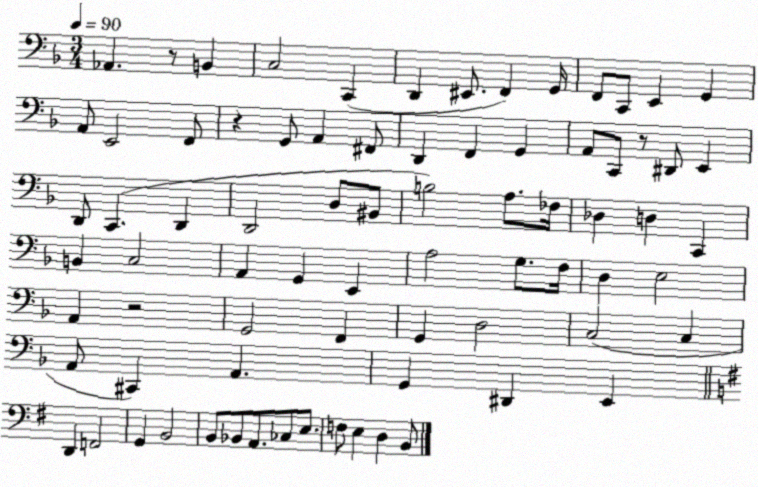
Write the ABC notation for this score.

X:1
T:
M:3/4
L:1/8
Q:1/4=90
K:F clef=bass
_A,,3 z =B,,2 | C,4 (C,,2 | D,,2 ^E,,3/2 F,,2) G,,/2 | F,, C,, E,,2 G,,2 |
A,, E,,4 F,, | z2 G,, A,,2 ^F,, | D,,2 F,,2 G,,2 | A,, C,, z ^D,, E,,2 |
D,, (C,,3 D,,2 | D,,4 D, ^B,, | =B,4) A,3/2 _F,/2 | _D,2 =D,2 C,,2 |
=B,,2 C,4 | A,,2 G,,2 E,,2 | A,4 G,3/2 F,/2 | D,2 E,4 |
A,,2 z4 | G,,4 F,,2 | G,,2 D,4 | (C,4 C,2 |
A,, ^C,,2) A,,3 | G,,2 ^D,,2 E,,2 ||
K:G clef=bass
D,,2 =F,,4 | G,,2 B,,4 | B,, _B,, A,,3/2 _C, E,3/2 | =F, E,2 D,2 B,, |]